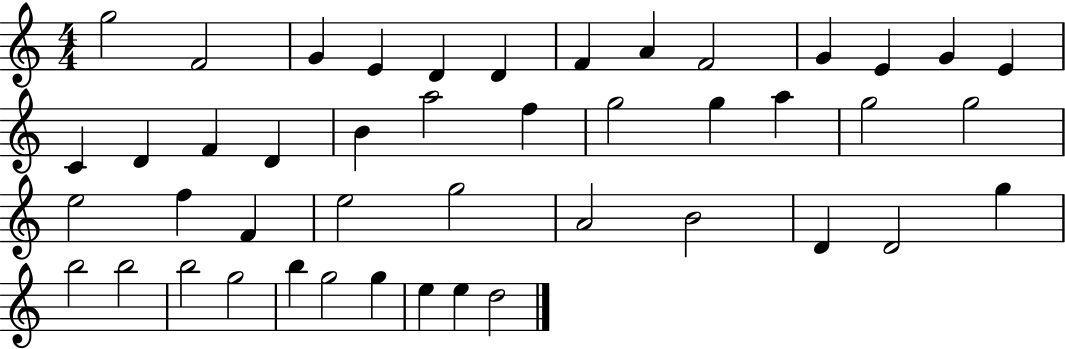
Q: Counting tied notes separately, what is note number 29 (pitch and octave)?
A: E5